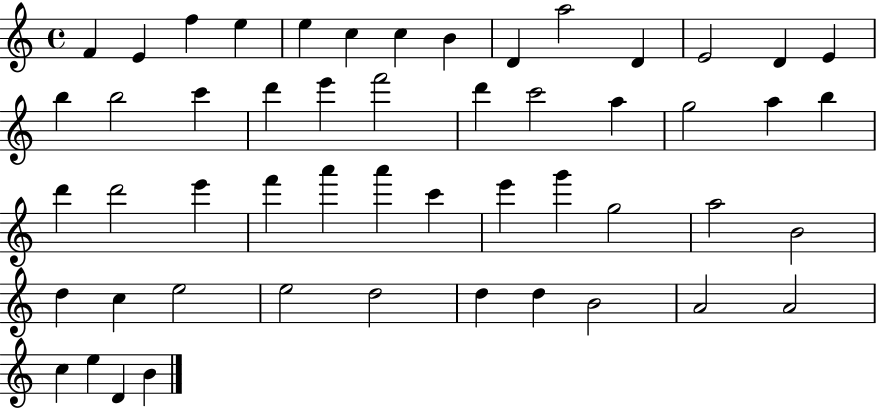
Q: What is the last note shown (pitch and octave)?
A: B4